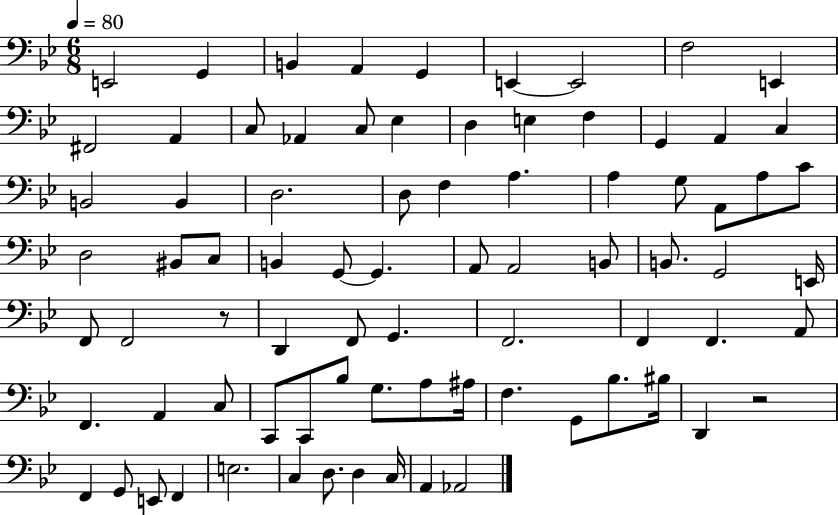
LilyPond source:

{
  \clef bass
  \numericTimeSignature
  \time 6/8
  \key bes \major
  \tempo 4 = 80
  e,2 g,4 | b,4 a,4 g,4 | e,4~ e,2 | f2 e,4 | \break fis,2 a,4 | c8 aes,4 c8 ees4 | d4 e4 f4 | g,4 a,4 c4 | \break b,2 b,4 | d2. | d8 f4 a4. | a4 g8 a,8 a8 c'8 | \break d2 bis,8 c8 | b,4 g,8~ g,4. | a,8 a,2 b,8 | b,8. g,2 e,16 | \break f,8 f,2 r8 | d,4 f,8 g,4. | f,2. | f,4 f,4. a,8 | \break f,4. a,4 c8 | c,8 c,8 bes8 g8. a8 ais16 | f4. g,8 bes8. bis16 | d,4 r2 | \break f,4 g,8 e,8 f,4 | e2. | c4 d8. d4 c16 | a,4 aes,2 | \break \bar "|."
}